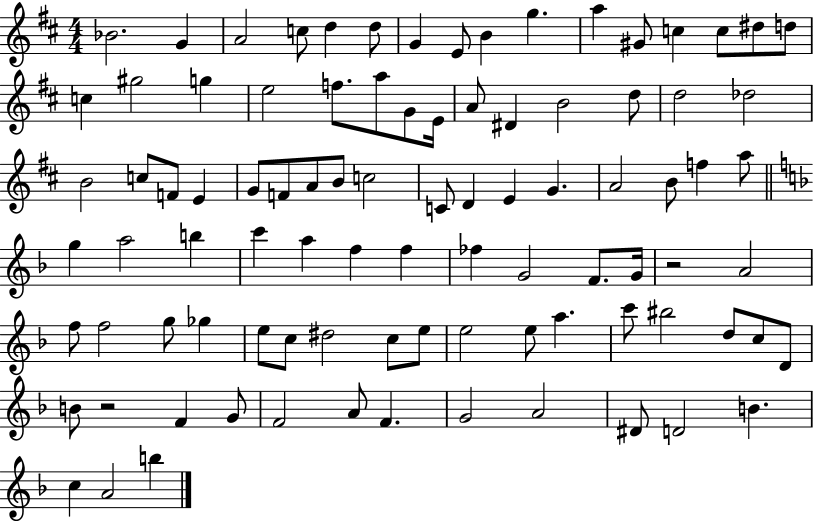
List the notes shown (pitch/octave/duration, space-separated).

Bb4/h. G4/q A4/h C5/e D5/q D5/e G4/q E4/e B4/q G5/q. A5/q G#4/e C5/q C5/e D#5/e D5/e C5/q G#5/h G5/q E5/h F5/e. A5/e G4/e E4/s A4/e D#4/q B4/h D5/e D5/h Db5/h B4/h C5/e F4/e E4/q G4/e F4/e A4/e B4/e C5/h C4/e D4/q E4/q G4/q. A4/h B4/e F5/q A5/e G5/q A5/h B5/q C6/q A5/q F5/q F5/q Fb5/q G4/h F4/e. G4/s R/h A4/h F5/e F5/h G5/e Gb5/q E5/e C5/e D#5/h C5/e E5/e E5/h E5/e A5/q. C6/e B#5/h D5/e C5/e D4/e B4/e R/h F4/q G4/e F4/h A4/e F4/q. G4/h A4/h D#4/e D4/h B4/q. C5/q A4/h B5/q